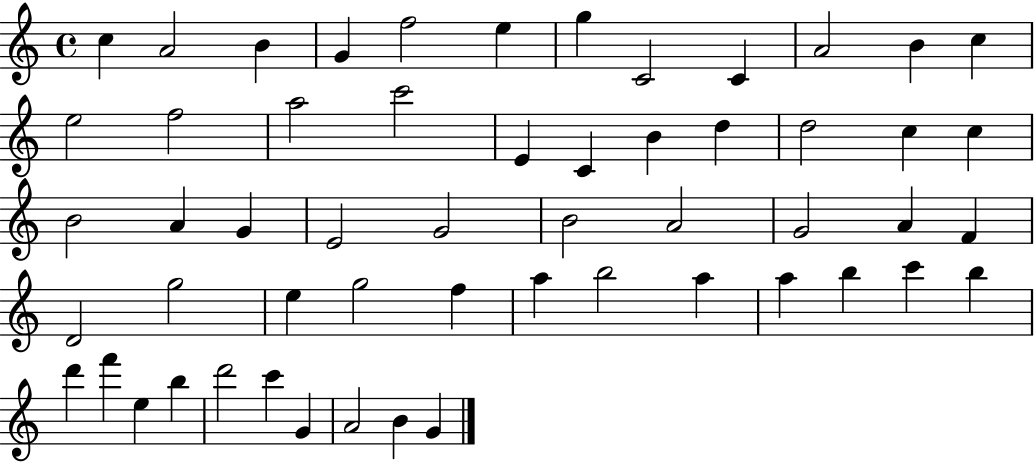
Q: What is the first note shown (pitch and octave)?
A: C5